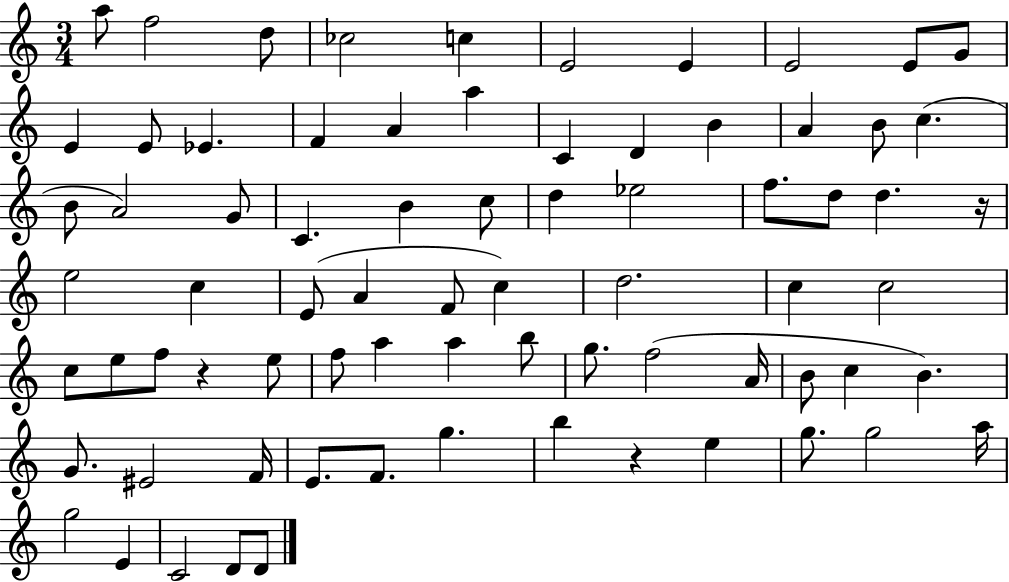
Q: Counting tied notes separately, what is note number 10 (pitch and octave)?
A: G4